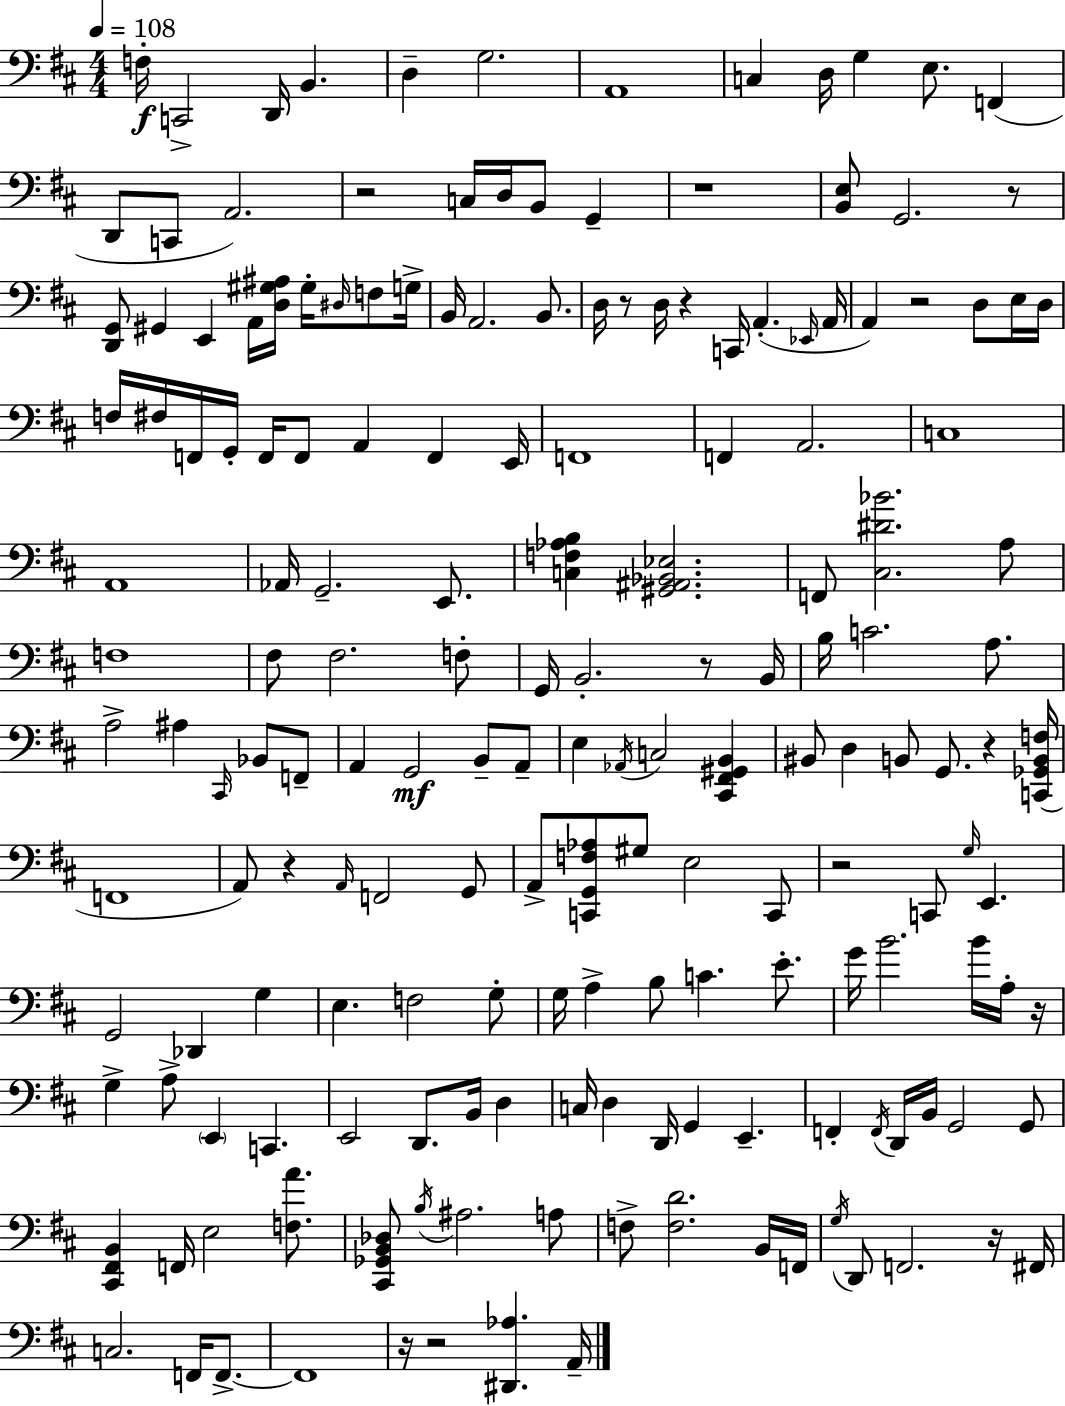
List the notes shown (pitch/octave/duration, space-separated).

F3/s C2/h D2/s B2/q. D3/q G3/h. A2/w C3/q D3/s G3/q E3/e. F2/q D2/e C2/e A2/h. R/h C3/s D3/s B2/e G2/q R/w [B2,E3]/e G2/h. R/e [D2,G2]/e G#2/q E2/q A2/s [D3,G#3,A#3]/s G#3/s {D#3/s} F3/e G3/s B2/s A2/h. B2/e. D3/s R/e D3/s R/q C2/s A2/q. {Eb2/s} A2/s A2/q R/h D3/e E3/s D3/s F3/s F#3/s F2/s G2/s F2/s F2/e A2/q F2/q E2/s F2/w F2/q A2/h. C3/w A2/w Ab2/s G2/h. E2/e. [C3,F3,Ab3,B3]/q [G#2,A#2,Bb2,Eb3]/h. F2/e [C#3,D#4,Bb4]/h. A3/e F3/w F#3/e F#3/h. F3/e G2/s B2/h. R/e B2/s B3/s C4/h. A3/e. A3/h A#3/q {C#2/s} Bb2/e F2/e A2/q G2/h B2/e A2/e E3/q {Ab2/s} C3/h [C#2,F#2,G#2,B2]/q B#2/e D3/q B2/e G2/e. R/q [C2,Gb2,B2,F3]/s F2/w A2/e R/q {A2/s} F2/h G2/e A2/e [C2,G2,F3,Ab3]/e G#3/e E3/h C2/e R/h C2/e {G3/s} E2/q. G2/h Db2/q G3/q E3/q. F3/h G3/e G3/s A3/q B3/e C4/q. E4/e. G4/s B4/h. B4/s A3/s R/s G3/q A3/e E2/q C2/q. E2/h D2/e. B2/s D3/q C3/s D3/q D2/s G2/q E2/q. F2/q {F2/s} D2/s B2/s G2/h G2/e [C#2,F#2,B2]/q F2/s E3/h [F3,A4]/e. [C#2,Gb2,B2,Db3]/e {B3/s} A#3/h. A3/e F3/e [F3,D4]/h. B2/s F2/s {G3/s} D2/e F2/h. R/s F#2/s C3/h. F2/s F2/e. F2/w R/s R/h [D#2,Ab3]/q. A2/s